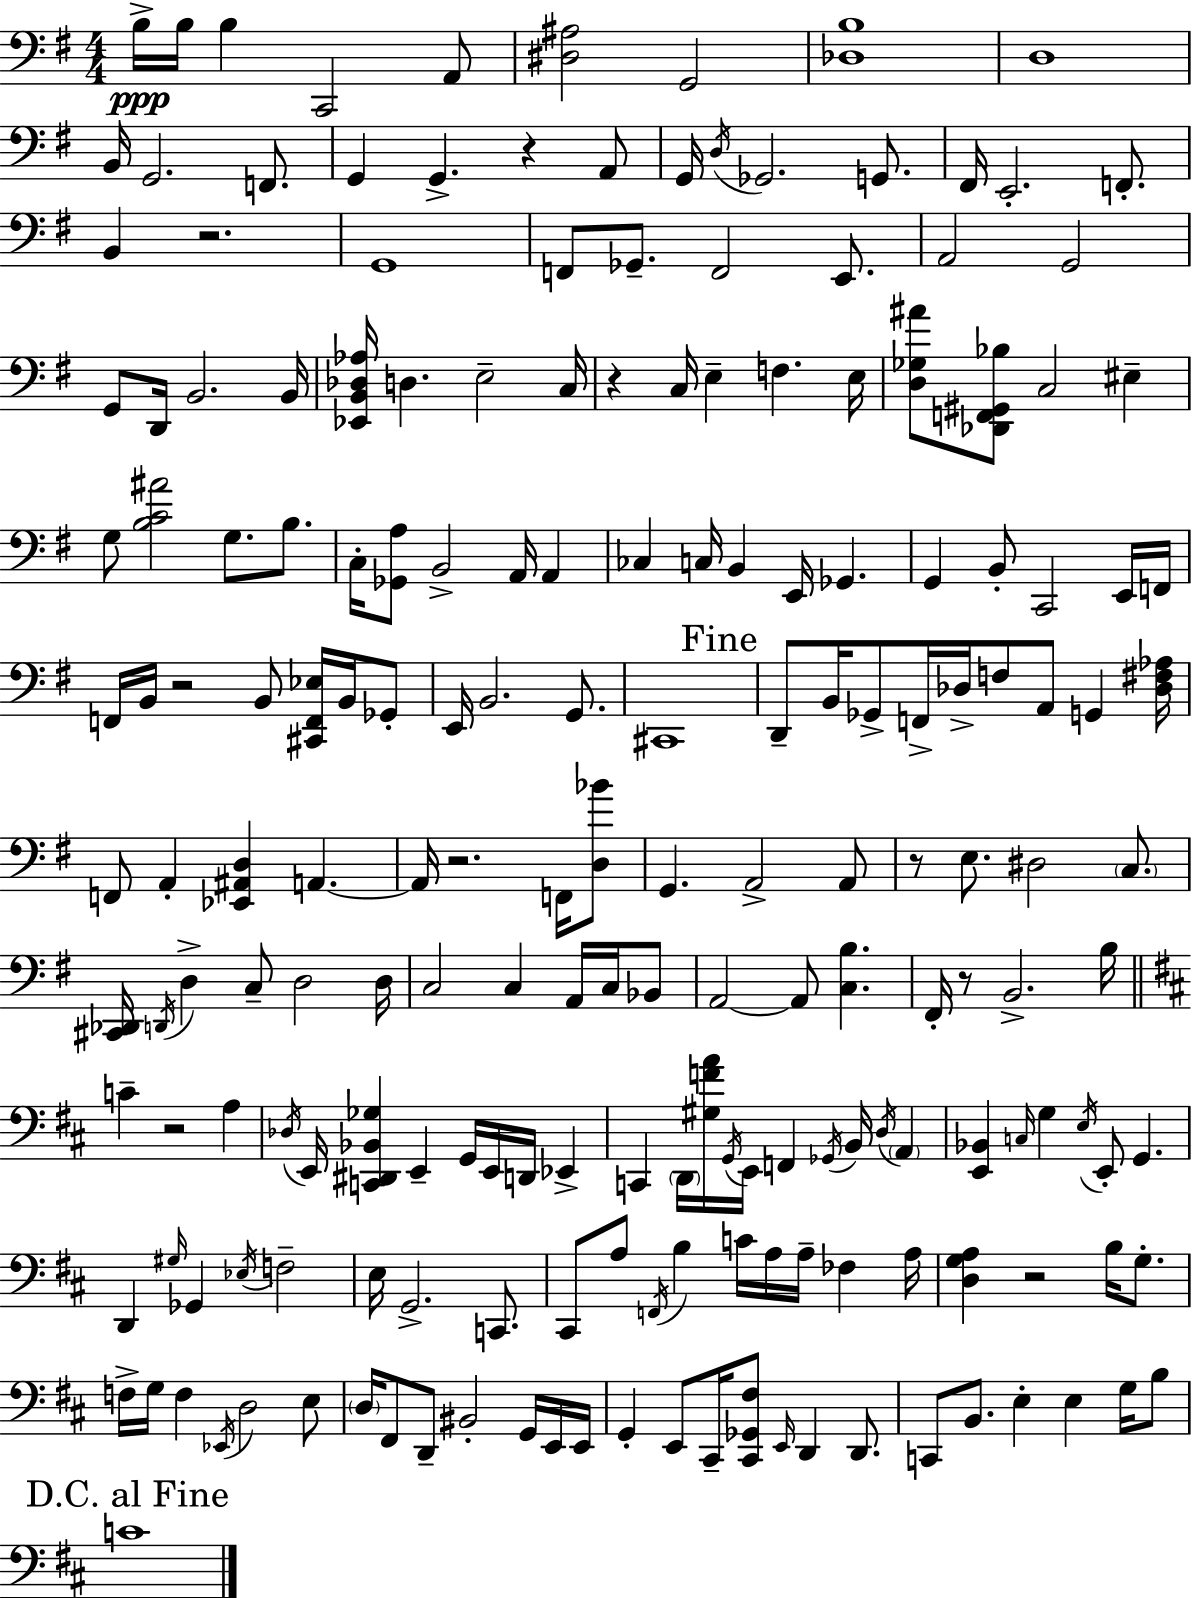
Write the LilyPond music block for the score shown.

{
  \clef bass
  \numericTimeSignature
  \time 4/4
  \key e \minor
  b16->\ppp b16 b4 c,2 a,8 | <dis ais>2 g,2 | <des b>1 | d1 | \break b,16 g,2. f,8. | g,4 g,4.-> r4 a,8 | g,16 \acciaccatura { d16 } ges,2. g,8. | fis,16 e,2.-. f,8.-. | \break b,4 r2. | g,1 | f,8 ges,8.-- f,2 e,8. | a,2 g,2 | \break g,8 d,16 b,2. b,16 | <ees, b, des aes>16 d4. e2-- c16 | r4 c16 e4-- f4. e16 | <d ges ais'>8 <des, f, gis, bes>8 c2 eis4-- | \break g8 <b c' ais'>2 g8. b8. | c16-. <ges, a>8 b,2-> a,16 a,4 | ces4 c16 b,4 e,16 ges,4. | g,4 b,8-. c,2 e,16 f,16 | \break f,16 b,16 r2 b,8 <cis, f, ees>16 b,16 ges,8-. | e,16 b,2. g,8. | cis,1 | \once \override Score.RehearsalMark.break-visibility = #begin-of-line-invisible \once \override Score.RehearsalMark.self-alignment-X = #RIGHT \mark "Fine" d,8-- b,16 ges,8-> f,16-> des16-> f8 a,8 g,4 <des fis aes>16 | \break f,8 a,4-. <ees, ais, d>4 a,4.~ | a,16 r2. f,16 <d bes'>8 | g,4. a,2-> a,8 | r8 e8. dis2 \parenthesize c8. | \break <cis, des,>16 \acciaccatura { d,16 } d4-> c8-- d2 d16 | c2 c4 a,16 c16 bes,8 | a,2~ a,8 <c b>4. | fis,16-. r8 b,2.-> b16 | \break \bar "||" \break \key d \major c'4-- r2 a4 | \acciaccatura { des16 } e,16 <c, dis, bes, ges>4 e,4-- g,16 e,16 d,16 ees,4-> | c,4 \parenthesize d,16 <gis f' a'>16 \acciaccatura { g,16 } e,16 f,4 \acciaccatura { ges,16 } b,16 \acciaccatura { d16 } \parenthesize a,4 | <e, bes,>4 \grace { c16 } g4 \acciaccatura { e16 } e,8-. g,4. | \break d,4 \grace { gis16 } ges,4 \acciaccatura { ees16 } f2-- | e16 g,2.-> c,8. | cis,8 a8 \acciaccatura { f,16 } b4 c'16 a16 a16-- fes4 a16 | <d g a>4 r2 b16 g8.-. | \break f16-> g16 f4 \acciaccatura { ees,16 } d2 e8 | \parenthesize d16 fis,8 d,8-- bis,2-. g,16 e,16 e,16 | g,4-. e,8 cis,16-- <cis, ges, fis>8 \grace { e,16 } d,4 d,8. | c,8 b,8. e4-. e4 g16 b8 | \break c'1 | \once \override Score.RehearsalMark.break-visibility = #begin-of-line-invisible \once \override Score.RehearsalMark.self-alignment-X = #RIGHT \mark "D.C. al Fine" \bar "|."
}